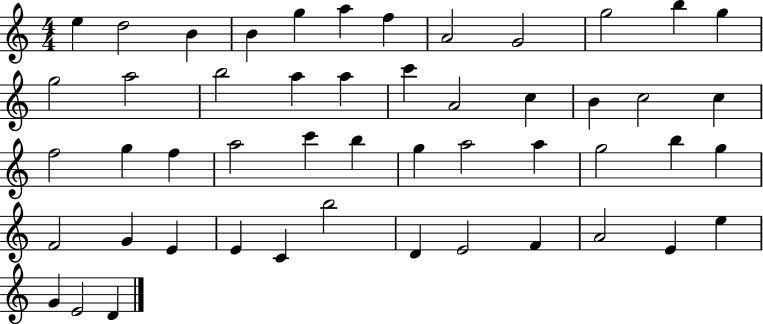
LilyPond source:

{
  \clef treble
  \numericTimeSignature
  \time 4/4
  \key c \major
  e''4 d''2 b'4 | b'4 g''4 a''4 f''4 | a'2 g'2 | g''2 b''4 g''4 | \break g''2 a''2 | b''2 a''4 a''4 | c'''4 a'2 c''4 | b'4 c''2 c''4 | \break f''2 g''4 f''4 | a''2 c'''4 b''4 | g''4 a''2 a''4 | g''2 b''4 g''4 | \break f'2 g'4 e'4 | e'4 c'4 b''2 | d'4 e'2 f'4 | a'2 e'4 e''4 | \break g'4 e'2 d'4 | \bar "|."
}